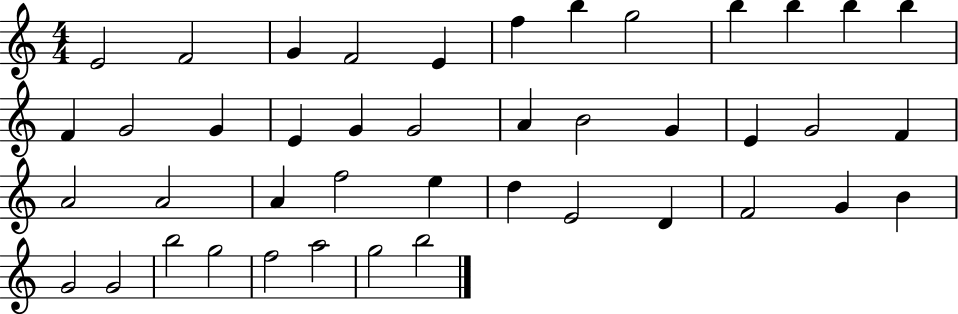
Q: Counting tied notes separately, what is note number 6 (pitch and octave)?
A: F5